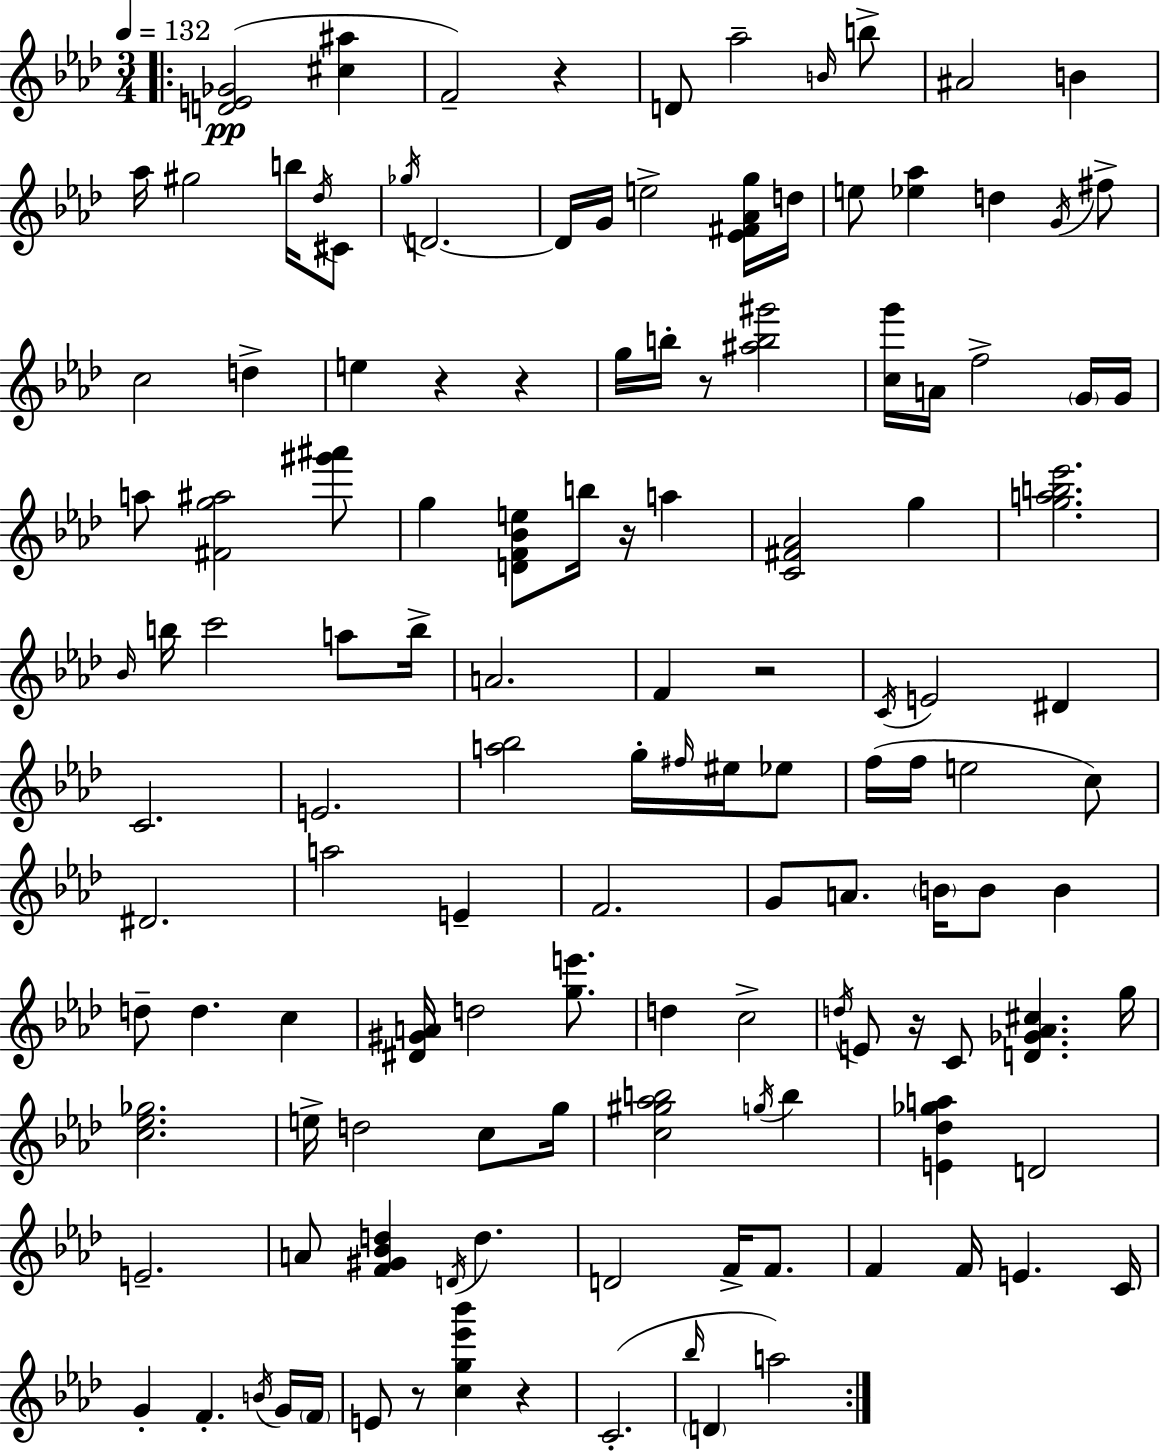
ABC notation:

X:1
T:
M:3/4
L:1/8
Q:1/4=132
K:Ab
|: (!pp![=D=E_G]4 [^c^a]2 | !tenuto!F4) z2 | =D !tenuto!a4 {=B/2} !accent!=b | ^A4 =B2 |
a/2 ^g4 =b/2 {/d/2} ^C | {/_g/2} =D6- | =D/2 G/2 !accent!=e4 [_E^FAg]/2 =d/2 | =e [_ea]2 =d2 {/G/2} !accent!^f |
c4 !accent!=d2 | =e2 z2 z2 | g/2 .=b/2 z [^a=b^g']4 | [cg']/2 =A/2 !accent!f4 G/2 G/2 |
=a [^Fg^a]4 [^g'^a'] | g2 [=DFB=e] =b/2 z/2 =a2 | [C^FA]4 g2 | [g=a=be']6 |
{B/2} =b/2 c'4 =a !accent!=b/2 | =A6 | F2 z4 | {/C/2} =E4 ^D2 |
C6 | =E6 | [=ab]4 .g/2 {^f/2} ^e/2 _e | (f/2 f/2 =e4 c) |
^D6 | =a4 !tenuto!=E2 | F6 | G =A3/2 =B/2 =B =B2 |
!tenuto!=d =d3 c2 | [^D^G=A]/2 =d4 [=g=e']3/2 | =d2 !accent!c4 | {/=d/2} =E z/2 C [=D_GA^c]3 =g/2 |
[ce_g]6 | !accent!=e/2 =d4 c g/2 | [c^ga=b]4 {/=g/2} =b2 | [=Ed_g=a]2 =D4 |
!tenuto!=E6 | =A [F^GB=d]2 {/=D/2} =d3 | =D4 !accent!F/2 F3/2 | F2 F/2 =E3 C/2 |
.G2 .F3 {/=B/2} G/2 F/2 | =E z [cg_e'b']2 z2 | (.C6 | {b/2} =D2 =a4) :|